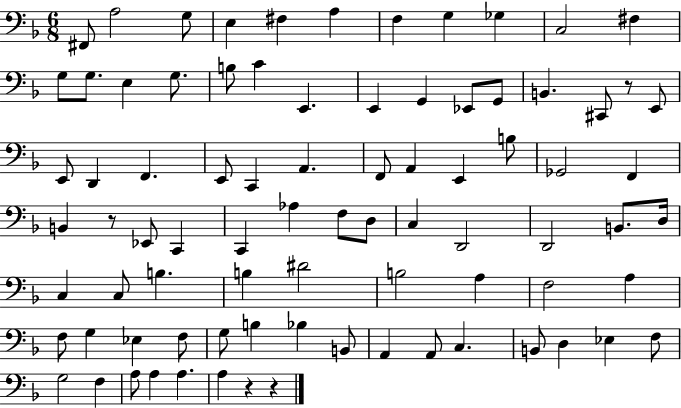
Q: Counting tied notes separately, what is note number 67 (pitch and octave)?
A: A2